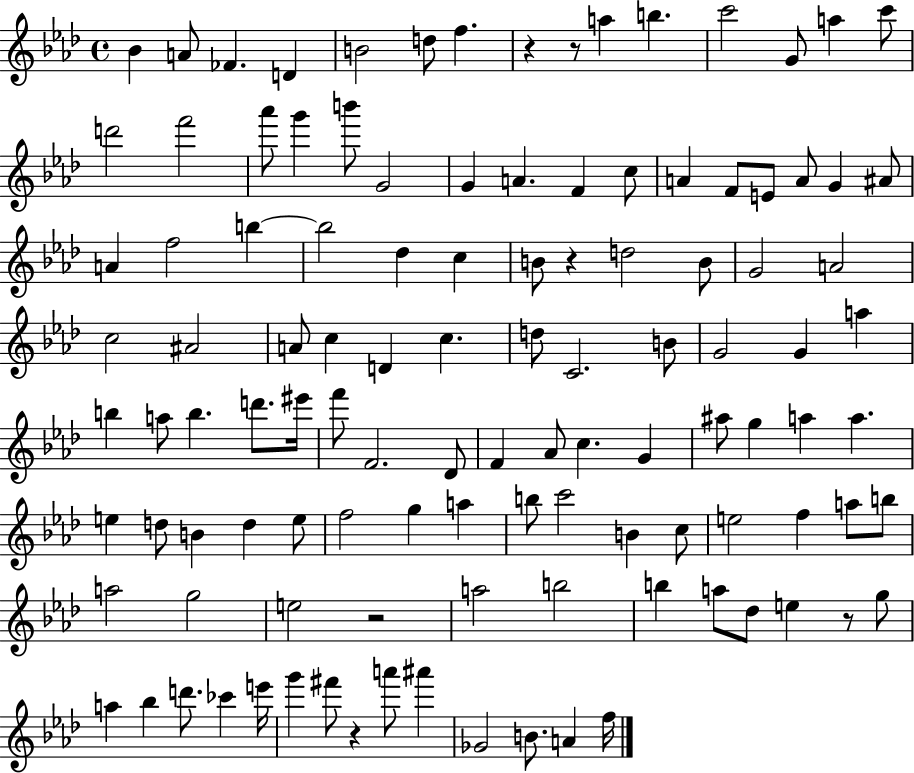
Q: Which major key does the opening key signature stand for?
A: Ab major